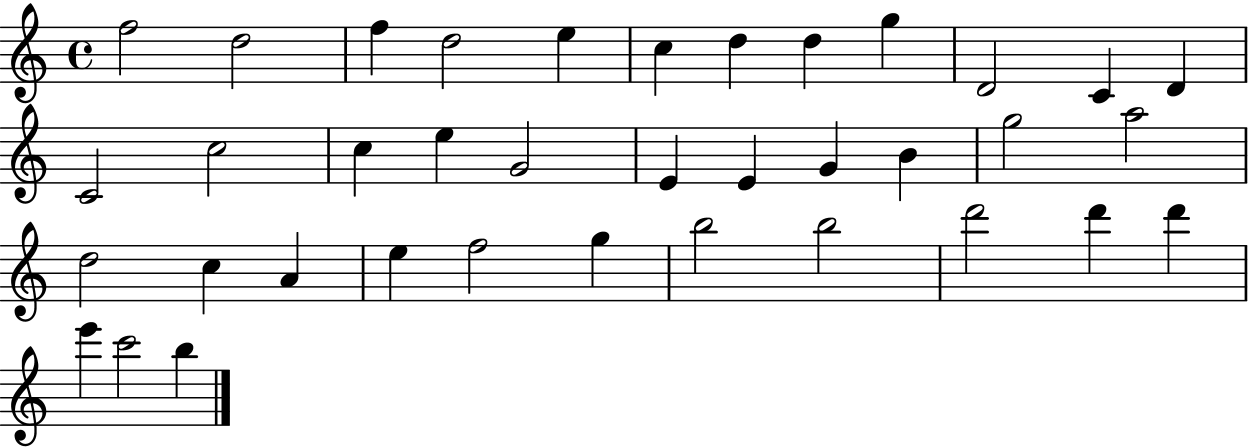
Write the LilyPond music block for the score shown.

{
  \clef treble
  \time 4/4
  \defaultTimeSignature
  \key c \major
  f''2 d''2 | f''4 d''2 e''4 | c''4 d''4 d''4 g''4 | d'2 c'4 d'4 | \break c'2 c''2 | c''4 e''4 g'2 | e'4 e'4 g'4 b'4 | g''2 a''2 | \break d''2 c''4 a'4 | e''4 f''2 g''4 | b''2 b''2 | d'''2 d'''4 d'''4 | \break e'''4 c'''2 b''4 | \bar "|."
}